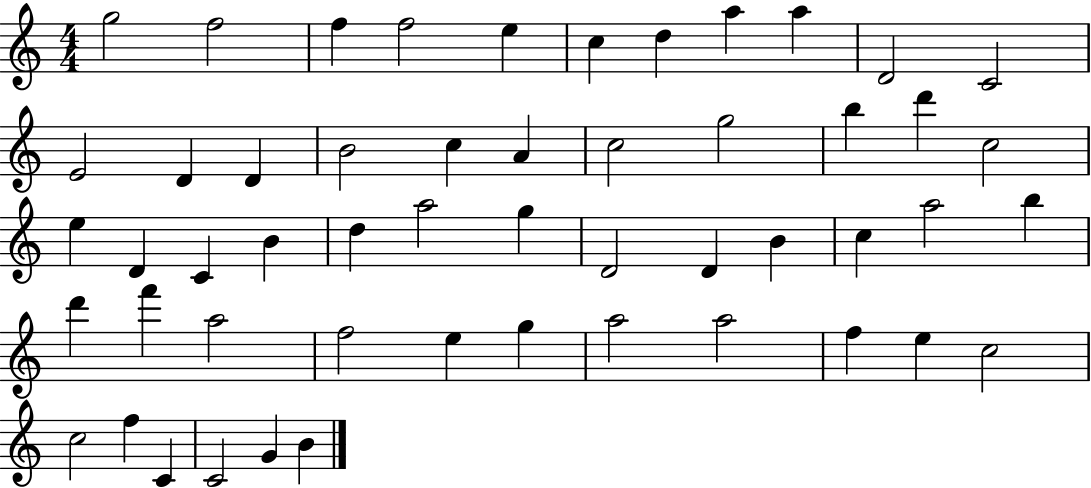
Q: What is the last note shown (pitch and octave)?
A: B4